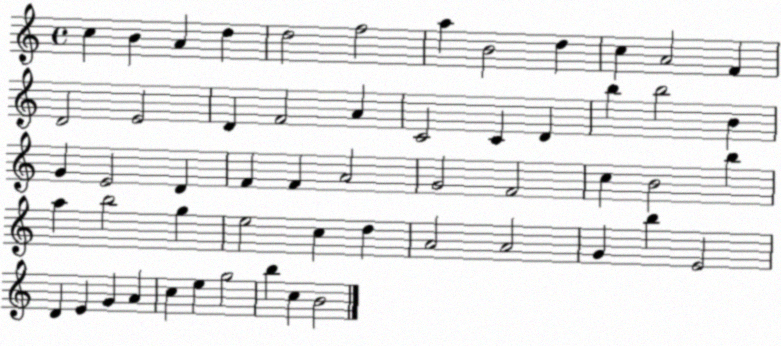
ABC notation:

X:1
T:
M:C
L:1/8
K:C
c2 B2 A2 d2 | d4 f4 | a2 B4 d2 | c2 A4 F2 |
D4 E4 | D2 F4 A2 | C4 C2 D2 | b2 b4 B2 |
G2 E4 D2 | F2 F2 A4 | G4 F4 | c2 B4 b2 |
a2 b4 g2 | e4 c2 d2 | A4 A4 | G2 b2 E4 |
D2 E2 G2 A2 | c2 e2 g4 | b2 c2 B4 |]